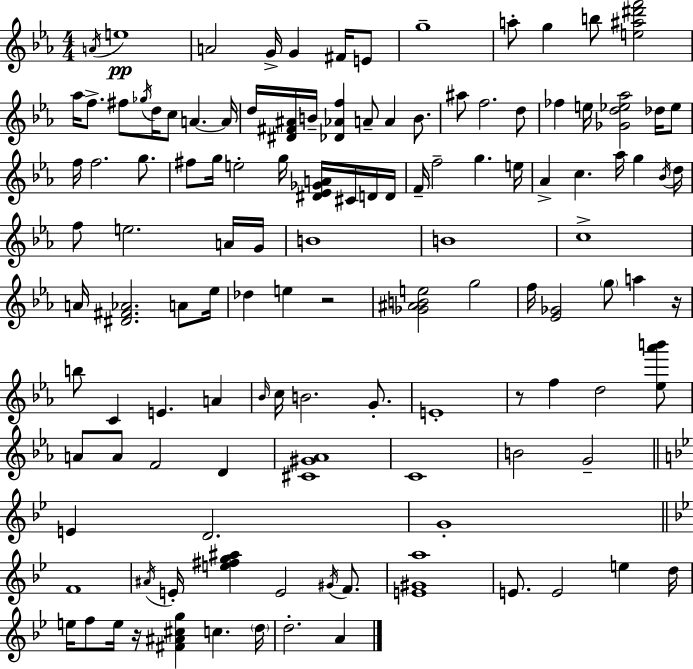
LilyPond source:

{
  \clef treble
  \numericTimeSignature
  \time 4/4
  \key ees \major
  \acciaccatura { a'16 }\pp e''1 | a'2 g'16-> g'4 fis'16 e'8 | g''1-- | a''8-. g''4 b''8 <e'' ais'' dis''' f'''>2 | \break aes''16 f''8.-> fis''8 \acciaccatura { ges''16 } d''16 c''8 a'4.~ a'16 | d''16 <dis' fis' ais'>16 b'16-- <des' aes' f''>4 a'8-- a'4 b'8. | ais''8 f''2. d''8 | fes''4 e''16 <ges' d'' ees'' aes''>2 des''16 ees''8 | \break f''16 f''2. g''8. | fis''8 g''16 e''2-. g''16 <dis' ees' ges' a'>16 cis'16 d'16 d'16 | f'16-- f''2-- g''4. e''16 | aes'4-> c''4. aes''16 g''4 \acciaccatura { bes'16 } d''16 | \break f''8 e''2. a'16 g'16 | b'1 | b'1 | c''1-> | \break a'16 <dis' fis' aes'>2. a'8 ees''16 | des''4 e''4 r2 | <ges' ais' b' e''>2 g''2 | f''16 <ees' ges'>2 \parenthesize g''8 a''4 r16 | \break b''8 c'4 e'4. a'4 | \grace { bes'16 } c''16 b'2. g'8.-. | e'1-. | r8 f''4 d''2 <ees'' aes''' b'''>8 | \break a'8 a'8 f'2 d'4 | <cis' gis' aes'>1 | c'1 | b'2 g'2-- | \break \bar "||" \break \key bes \major e'4 d'2. | g'1-. | \bar "||" \break \key g \minor f'1 | \acciaccatura { ais'16 } e'16-. <e'' fis'' g'' ais''>4 e'2 \acciaccatura { gis'16 } f'8. | <e' gis' a''>1 | e'8. e'2 e''4 d''16 | \break e''16 f''8 e''16 r16 <fis' ais' cis'' g''>4 c''4. \parenthesize d''16 | d''2.-. a'4 | \bar "|."
}